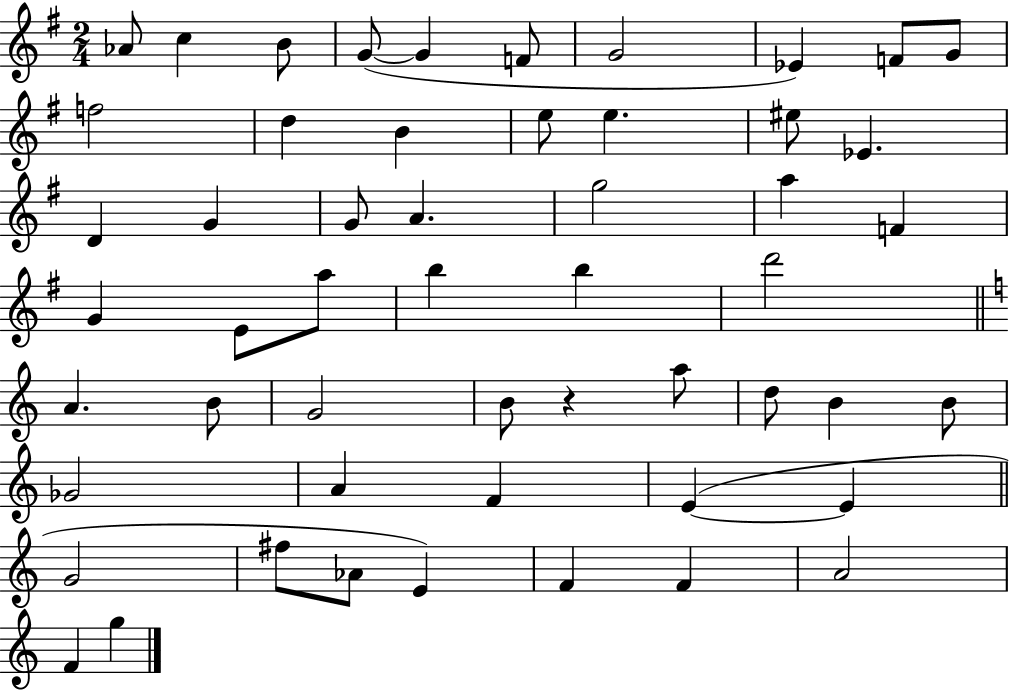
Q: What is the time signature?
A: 2/4